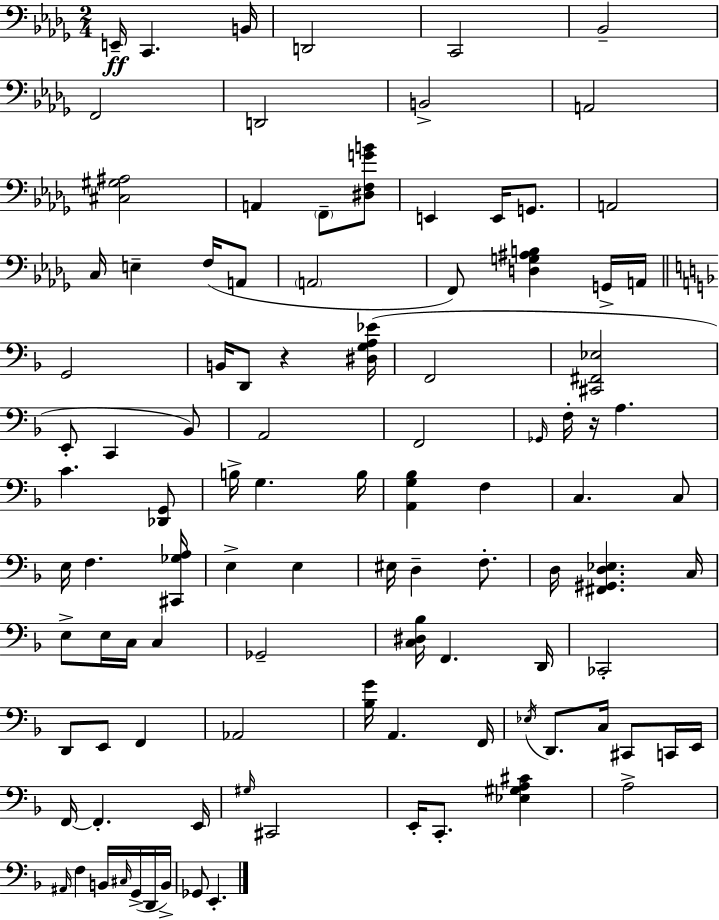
{
  \clef bass
  \numericTimeSignature
  \time 2/4
  \key bes \minor
  e,16--\ff c,4. b,16 | d,2 | c,2 | bes,2-- | \break f,2 | d,2 | b,2-> | a,2 | \break <cis gis ais>2 | a,4 \parenthesize f,8-- <dis f g' b'>8 | e,4 e,16 g,8. | a,2 | \break c16 e4-- f16( a,8 | \parenthesize a,2 | f,8) <d g ais b>4 g,16-> a,16 | \bar "||" \break \key f \major g,2 | b,16 d,8 r4 <dis g a ees'>16( | f,2 | <cis, fis, ees>2 | \break e,8-. c,4 bes,8) | a,2 | f,2 | \grace { ges,16 } f16-. r16 a4. | \break c'4. <des, g,>8 | b16-> g4. b16 | <a, g bes>4 f4 | c4. c8 | \break e16 f4. <cis, ges a>16 | e4-> e4 | eis16 d4-- f8.-. | d16 <fis, gis, d ees>4. c16 | \break e8-> e16 c16 c4 | ges,2-- | <c dis bes>16 f,4. d,16 | ces,2-. | \break d,8 e,8 f,4 | aes,2 | <bes g'>16 a,4. f,16 | \acciaccatura { ees16 } d,8. c16 cis,8 c,16 e,16 | \break f,16~ f,4.-. e,16 | \grace { gis16 } cis,2 | e,16-. c,8.-. <ees gis a cis'>4 | a2-> | \break \grace { ais,16 } f4 b,16 \grace { cis16 } g,16->( d,16 b,16->) | ges,8 e,4.-. | \bar "|."
}